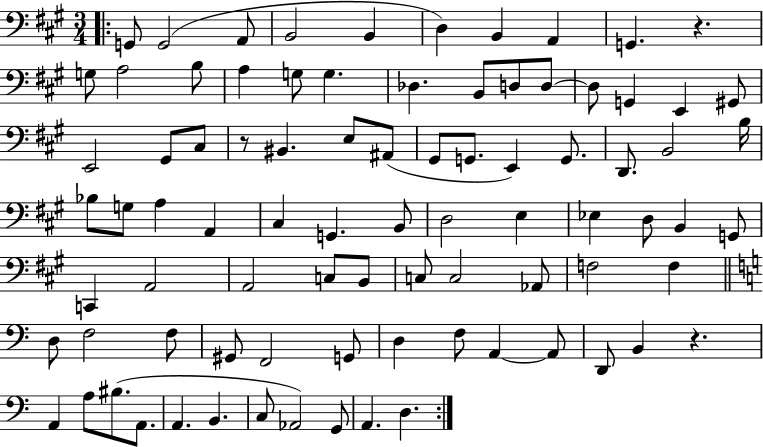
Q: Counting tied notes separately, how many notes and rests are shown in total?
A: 85